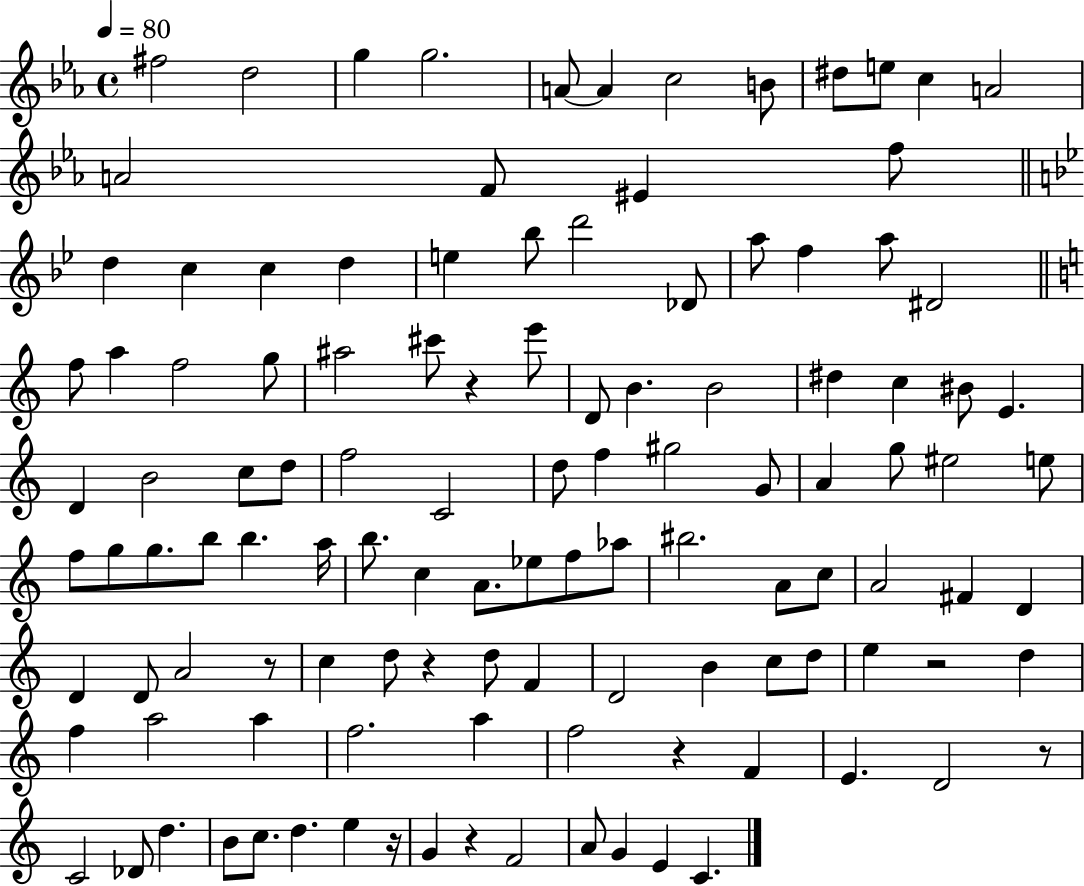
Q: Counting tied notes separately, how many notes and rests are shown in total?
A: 117